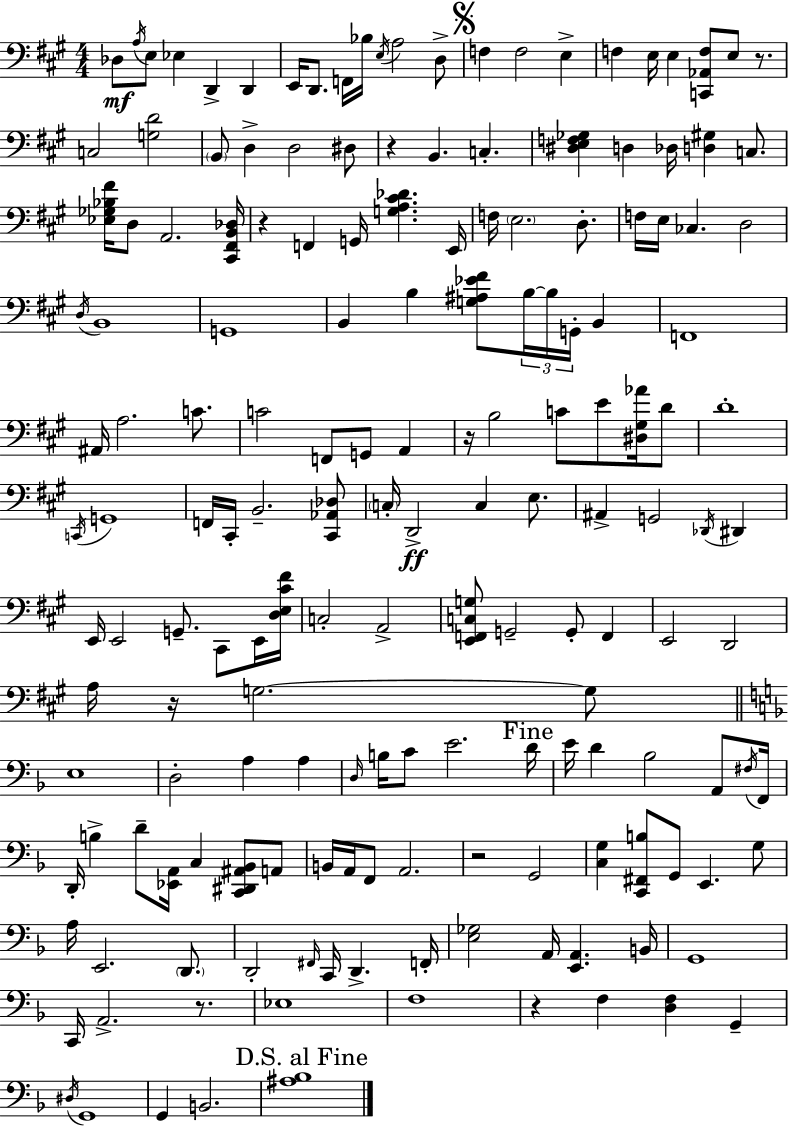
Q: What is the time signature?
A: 4/4